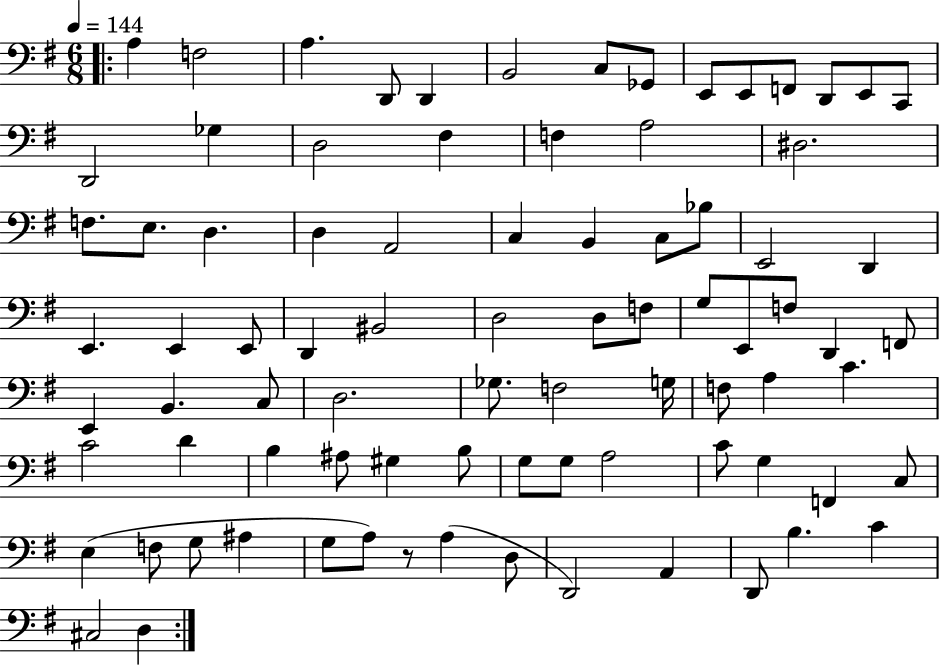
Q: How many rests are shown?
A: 1